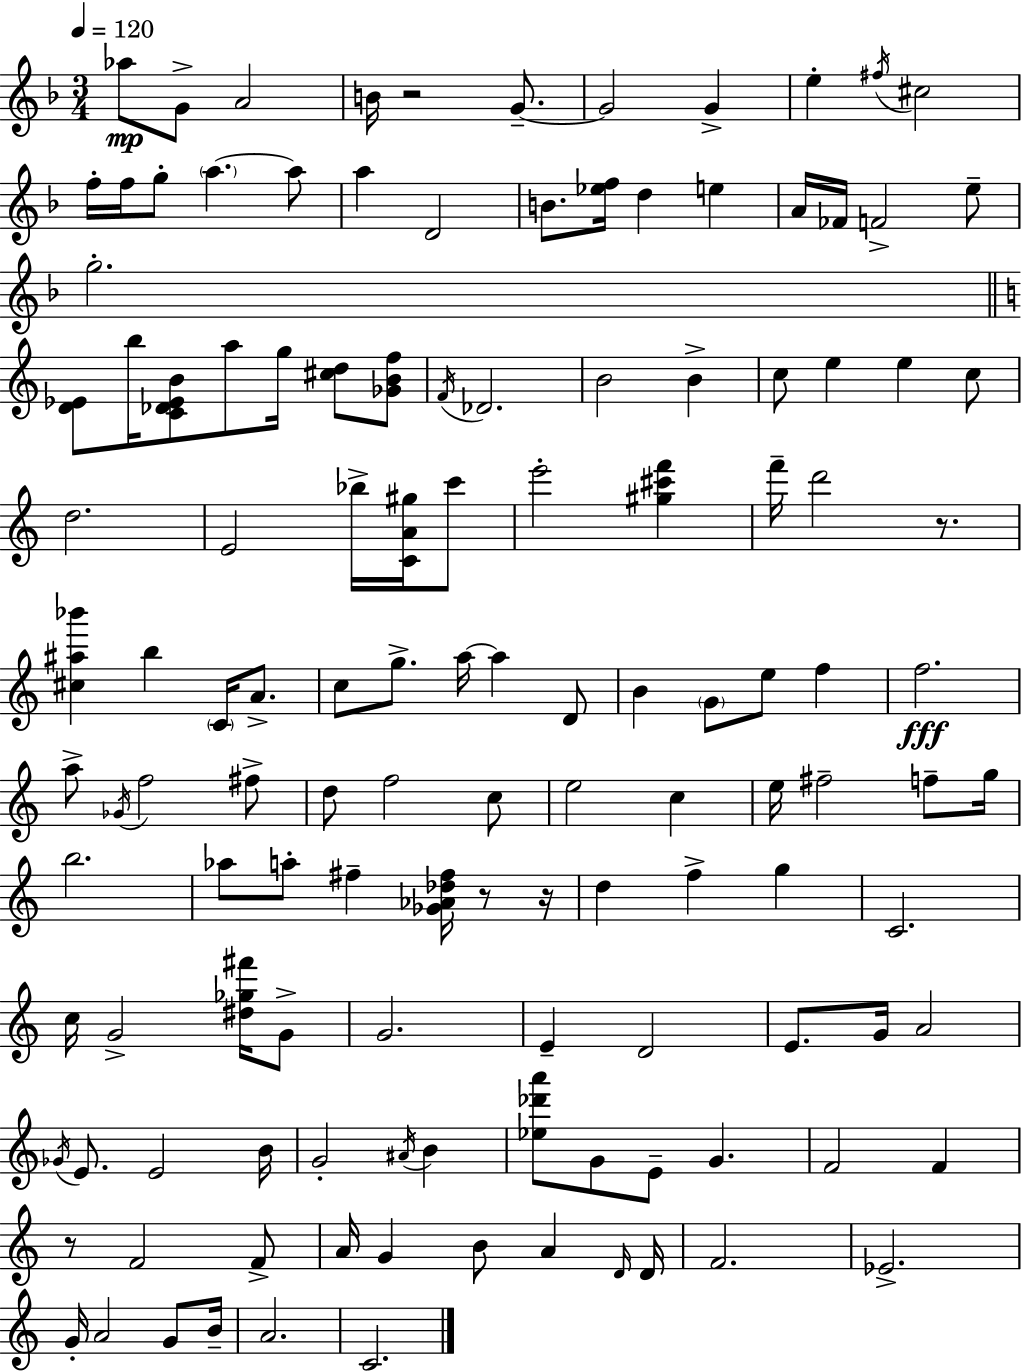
{
  \clef treble
  \numericTimeSignature
  \time 3/4
  \key d \minor
  \tempo 4 = 120
  aes''8\mp g'8-> a'2 | b'16 r2 g'8.--~ | g'2 g'4-> | e''4-. \acciaccatura { fis''16 } cis''2 | \break f''16-. f''16 g''8-. \parenthesize a''4.~ a''8 | a''4 d'2 | b'8. <ees'' f''>16 d''4 e''4 | a'16 fes'16 f'2-> e''8-- | \break g''2.-. | \bar "||" \break \key a \minor <d' ees'>8 b''16 <c' des' ees' b'>8 a''8 g''16 <cis'' d''>8 <ges' b' f''>8 | \acciaccatura { f'16 } des'2. | b'2 b'4-> | c''8 e''4 e''4 c''8 | \break d''2. | e'2 bes''16-> <c' a' gis''>16 c'''8 | e'''2-. <gis'' cis''' f'''>4 | f'''16-- d'''2 r8. | \break <cis'' ais'' bes'''>4 b''4 \parenthesize c'16 a'8.-> | c''8 g''8.-> a''16~ a''4 d'8 | b'4 \parenthesize g'8 e''8 f''4 | f''2.\fff | \break a''8-> \acciaccatura { ges'16 } f''2 fis''8-> | d''8 f''2 c''8 | e''2 c''4 | e''16 fis''2-- f''8-- g''16 | \break b''2. | aes''8 a''8-. fis''4-- <ges' aes' des'' fis''>16 r8 r16 | d''4 f''4-> g''4 | c'2. | \break c''16 g'2-> <dis'' ges'' fis'''>16 g'8-> | g'2. | e'4-- d'2 | e'8. g'16 a'2 | \break \acciaccatura { ges'16 } e'8. e'2 b'16 | g'2-. \acciaccatura { ais'16 } b'4 | <ees'' des''' a'''>8 g'8 e'8-- g'4. | f'2 f'4 | \break r8 f'2 f'8-> | a'16 g'4 b'8 a'4 \grace { d'16 } d'16 | f'2. | ees'2.-> | \break g'16-. a'2 g'8 b'16-- | a'2. | c'2. | \bar "|."
}